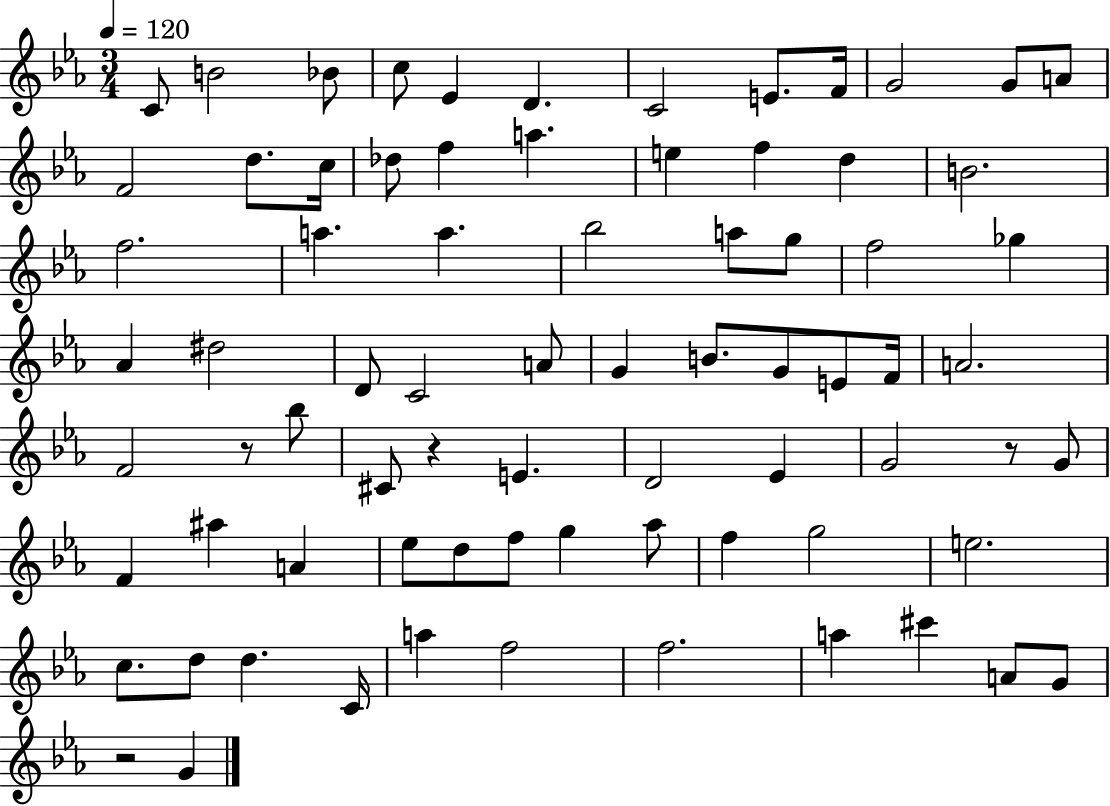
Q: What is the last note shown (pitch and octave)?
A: G4